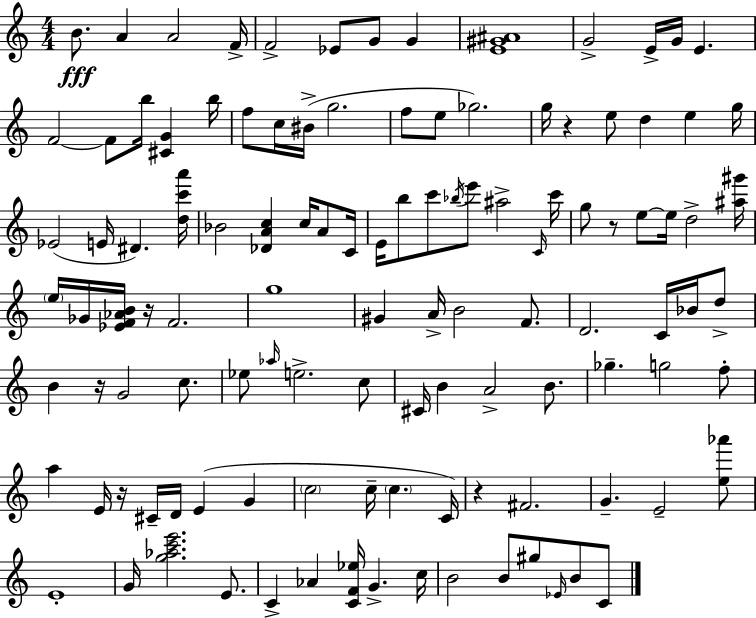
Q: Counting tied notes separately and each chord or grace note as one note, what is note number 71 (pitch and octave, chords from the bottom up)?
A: E5